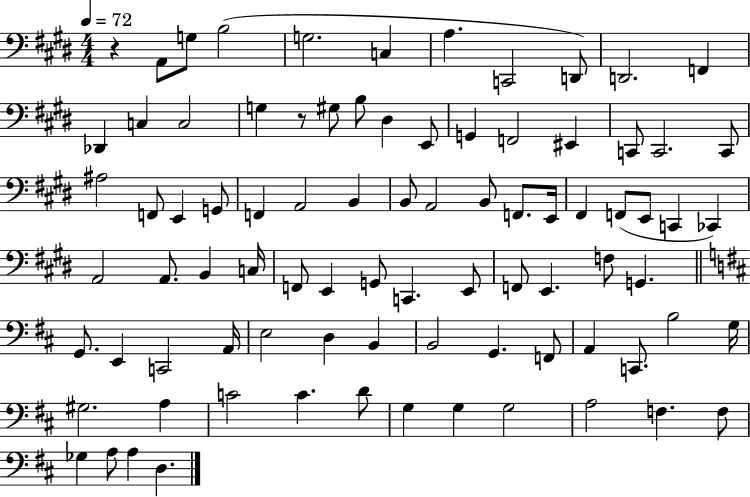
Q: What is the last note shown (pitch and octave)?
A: D3